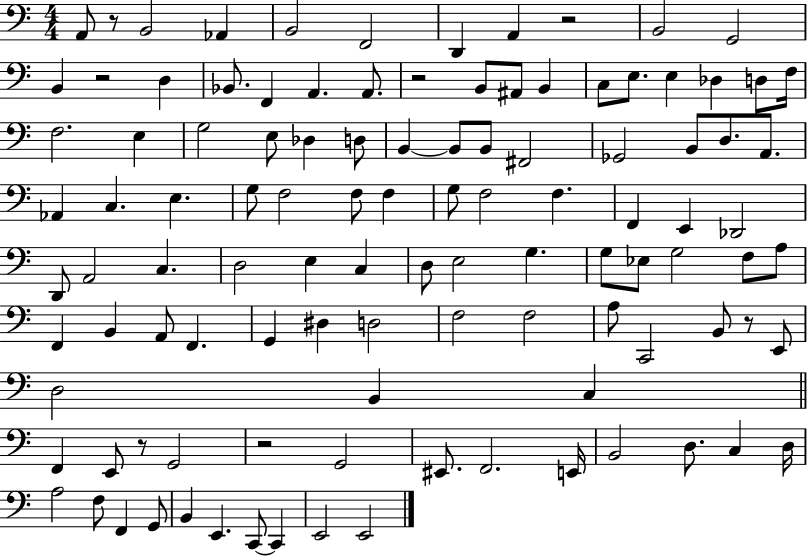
A2/e R/e B2/h Ab2/q B2/h F2/h D2/q A2/q R/h B2/h G2/h B2/q R/h D3/q Bb2/e. F2/q A2/q. A2/e. R/h B2/e A#2/e B2/q C3/e E3/e. E3/q Db3/q D3/e F3/s F3/h. E3/q G3/h E3/e Db3/q D3/e B2/q B2/e B2/e F#2/h Gb2/h B2/e D3/e. A2/e. Ab2/q C3/q. E3/q. G3/e F3/h F3/e F3/q G3/e F3/h F3/q. F2/q E2/q Db2/h D2/e A2/h C3/q. D3/h E3/q C3/q D3/e E3/h G3/q. G3/e Eb3/e G3/h F3/e A3/e F2/q B2/q A2/e F2/q. G2/q D#3/q D3/h F3/h F3/h A3/e C2/h B2/e R/e E2/e D3/h B2/q C3/q F2/q E2/e R/e G2/h R/h G2/h E#2/e. F2/h. E2/s B2/h D3/e. C3/q D3/s A3/h F3/e F2/q G2/e B2/q E2/q. C2/e C2/q E2/h E2/h